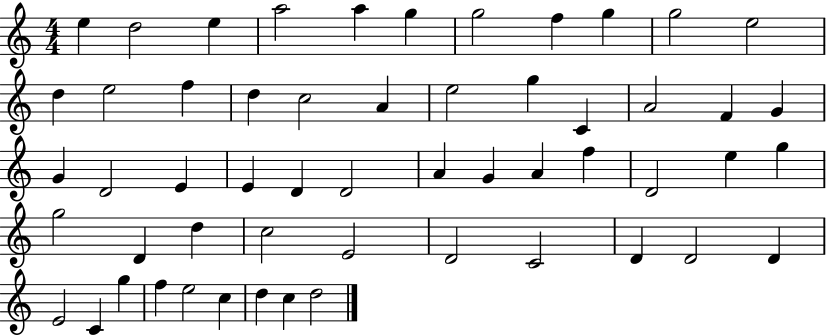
X:1
T:
M:4/4
L:1/8
K:C
e2 d4 e2 | a4 a2 g2 | g4 f2 g2 | g4 e4 |
d2 e4 f2 | d2 c4 A2 | e4 g2 C2 | A4 F2 G2 |
G2 D4 E2 | E2 D2 D4 | A2 G2 A2 f2 | D4 e2 g2 |
g4 D2 d2 | c4 E4 | D4 C4 | D2 D4 D2 |
E4 C2 g2 | f2 e4 c2 | d2 c2 d4 |]